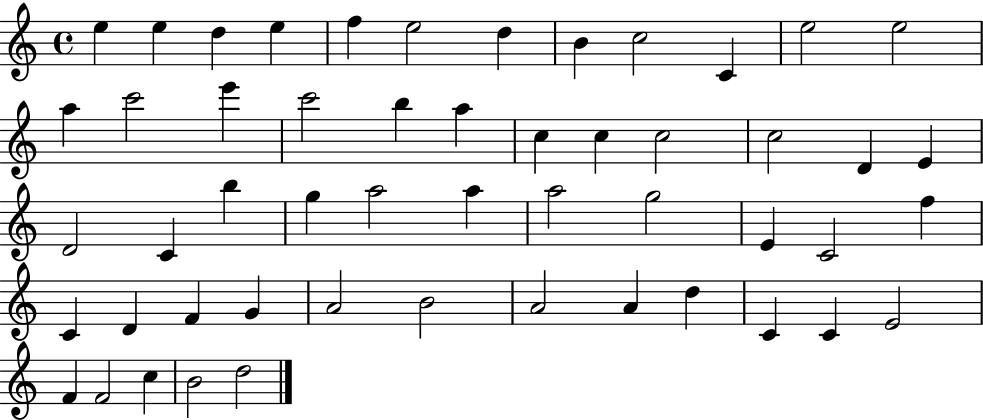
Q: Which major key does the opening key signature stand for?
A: C major